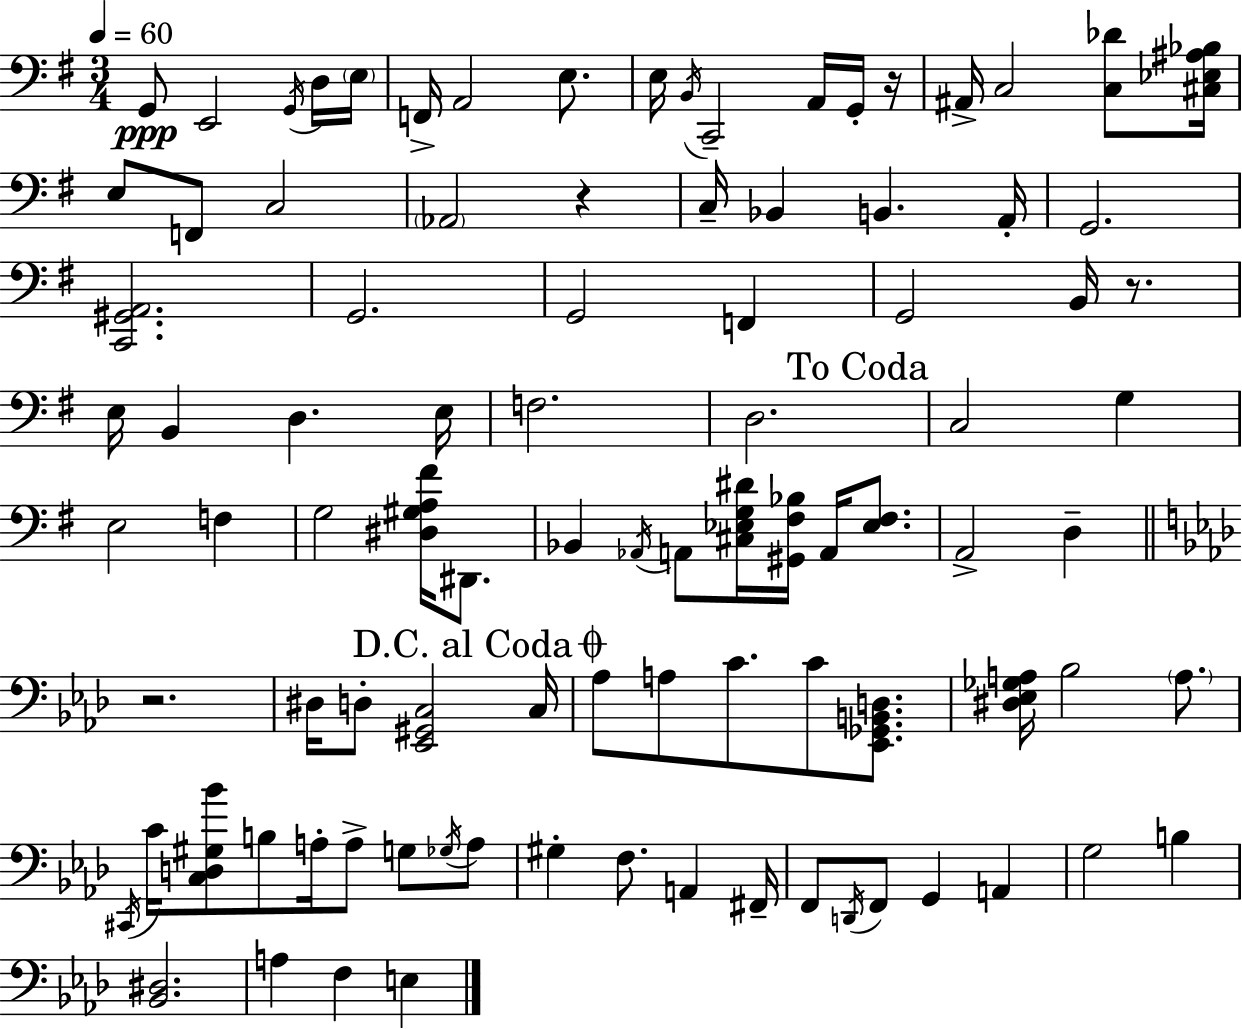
X:1
T:
M:3/4
L:1/8
Q:1/4=60
K:G clef=bass
!ppp!G,, E,,4 {/G,,/2} D,/2 E,/2 | !accent!=F,,/2 A,,4 E,3/2 | E,/2 {/B,,/2} !tenuto!C,,4 A,,/2 .G,,/2 z/2 | !accent!^A,,/2 C,4 [C,_D] [^C,_E,^A,_B,]/2 |
E, =F,, C,4 | _A,,4 z2 | !tenuto!C,/2 _B,,2 =B,,3 .A,,/2 | G,,6 |
[C,,^G,,A,,]6 | G,,6 | G,,4 =F,,2 | G,,4 B,,/2 z3/2 |
E,/2 B,,2 D,3 E,/2 | =F,6 | D,6 "^To Coda"| C,4 G,2 |
E,4 =F,2 | G,4 [^D,^G,A,F]/2 ^D,,3/2 | _B,,2 {/_A,,/2} =A,, [^C,_E,G,^D]/2 [^G,,F,_B,]/2 =A,,/2 [_E,F,]3/2 | !accent!A,,4 !tenuto!D,2 ||
K:Ab clef=bass
z6 | ^D,/2 .=D, [E,,^G,,C,]4 C,/2 "^D.C. al Coda"| !coda!A, =A, C3/2 C [E,,_G,,=B,,=D,]3/2 | [^D,E,_G,=A,]/2 B,4 =A,3/2 |
{/^C,,/2} =C/2 [=C,=D,^G,B] =B, .=A,/2 !accent!=A, =G, {/_G,/2} =A, | .^G,2 F,3/2 =A,,2 !tenuto!^F,,/2 | F,, {/=D,,/2} F,, G,,2 =A,,2 | G,4 =B,2 |
[B,,^D,]6 | =A,2 F,2 =E,2 |]